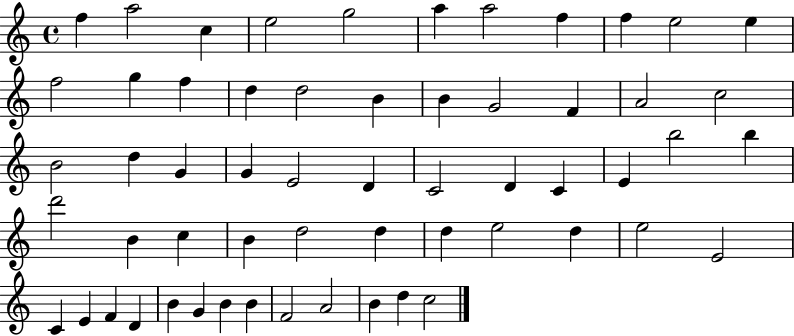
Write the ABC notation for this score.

X:1
T:
M:C
L:1/8
K:C
f2 a4 c2 | e4 g4 | a2 a4 f2 | f2 e4 e2 |
f4 g2 f2 | d2 d4 B2 | B2 G4 F2 | A4 c4 |
B4 d2 G2 | G2 E4 D2 | C4 D2 C2 | E2 b4 b2 |
d'4 B2 c2 | B2 d4 d2 | d2 e4 d2 | e4 E4 |
C2 E2 F2 D2 | B2 G2 B2 B2 | F4 A4 | B2 d2 c4 |]